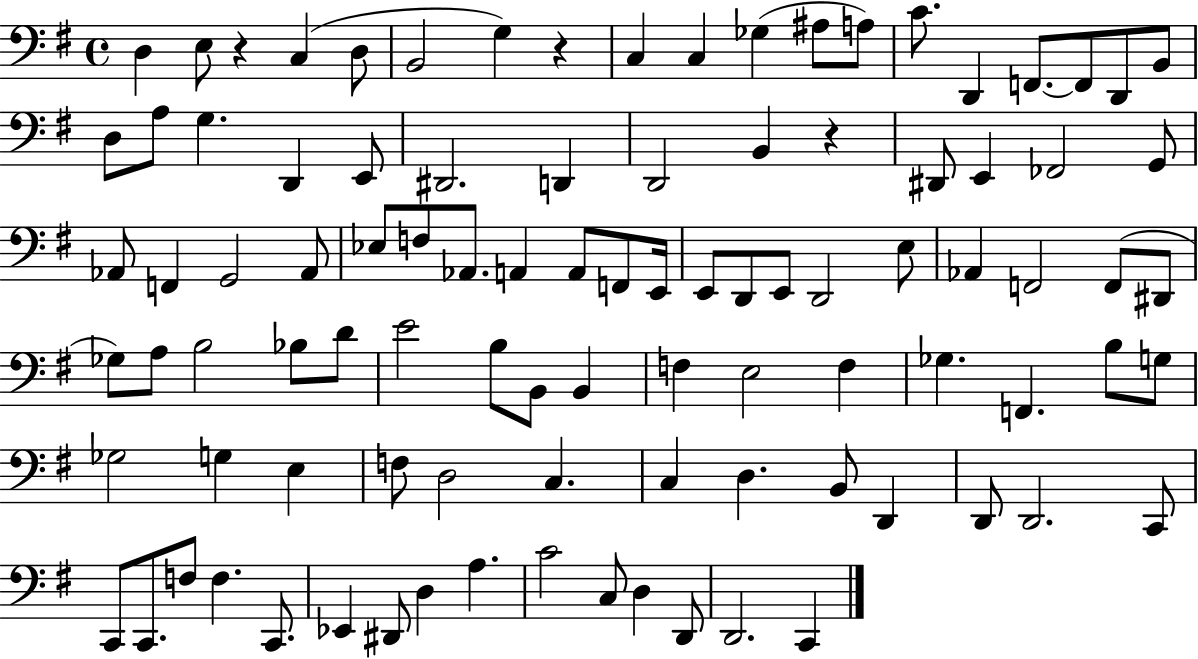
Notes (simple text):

D3/q E3/e R/q C3/q D3/e B2/h G3/q R/q C3/q C3/q Gb3/q A#3/e A3/e C4/e. D2/q F2/e. F2/e D2/e B2/e D3/e A3/e G3/q. D2/q E2/e D#2/h. D2/q D2/h B2/q R/q D#2/e E2/q Fb2/h G2/e Ab2/e F2/q G2/h Ab2/e Eb3/e F3/e Ab2/e. A2/q A2/e F2/e E2/s E2/e D2/e E2/e D2/h E3/e Ab2/q F2/h F2/e D#2/e Gb3/e A3/e B3/h Bb3/e D4/e E4/h B3/e B2/e B2/q F3/q E3/h F3/q Gb3/q. F2/q. B3/e G3/e Gb3/h G3/q E3/q F3/e D3/h C3/q. C3/q D3/q. B2/e D2/q D2/e D2/h. C2/e C2/e C2/e. F3/e F3/q. C2/e. Eb2/q D#2/e D3/q A3/q. C4/h C3/e D3/q D2/e D2/h. C2/q